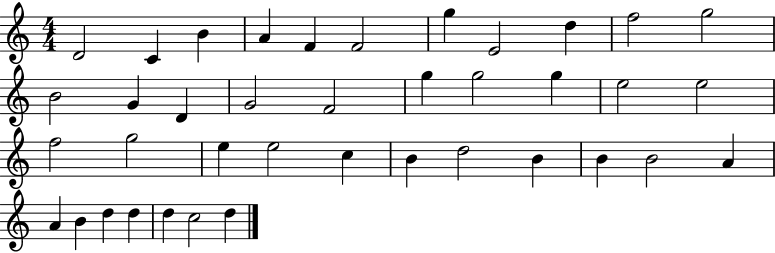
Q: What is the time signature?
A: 4/4